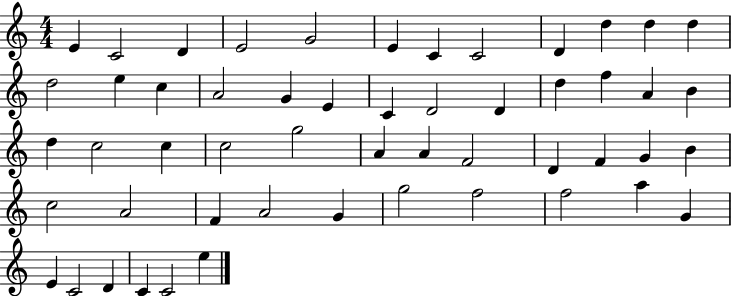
{
  \clef treble
  \numericTimeSignature
  \time 4/4
  \key c \major
  e'4 c'2 d'4 | e'2 g'2 | e'4 c'4 c'2 | d'4 d''4 d''4 d''4 | \break d''2 e''4 c''4 | a'2 g'4 e'4 | c'4 d'2 d'4 | d''4 f''4 a'4 b'4 | \break d''4 c''2 c''4 | c''2 g''2 | a'4 a'4 f'2 | d'4 f'4 g'4 b'4 | \break c''2 a'2 | f'4 a'2 g'4 | g''2 f''2 | f''2 a''4 g'4 | \break e'4 c'2 d'4 | c'4 c'2 e''4 | \bar "|."
}